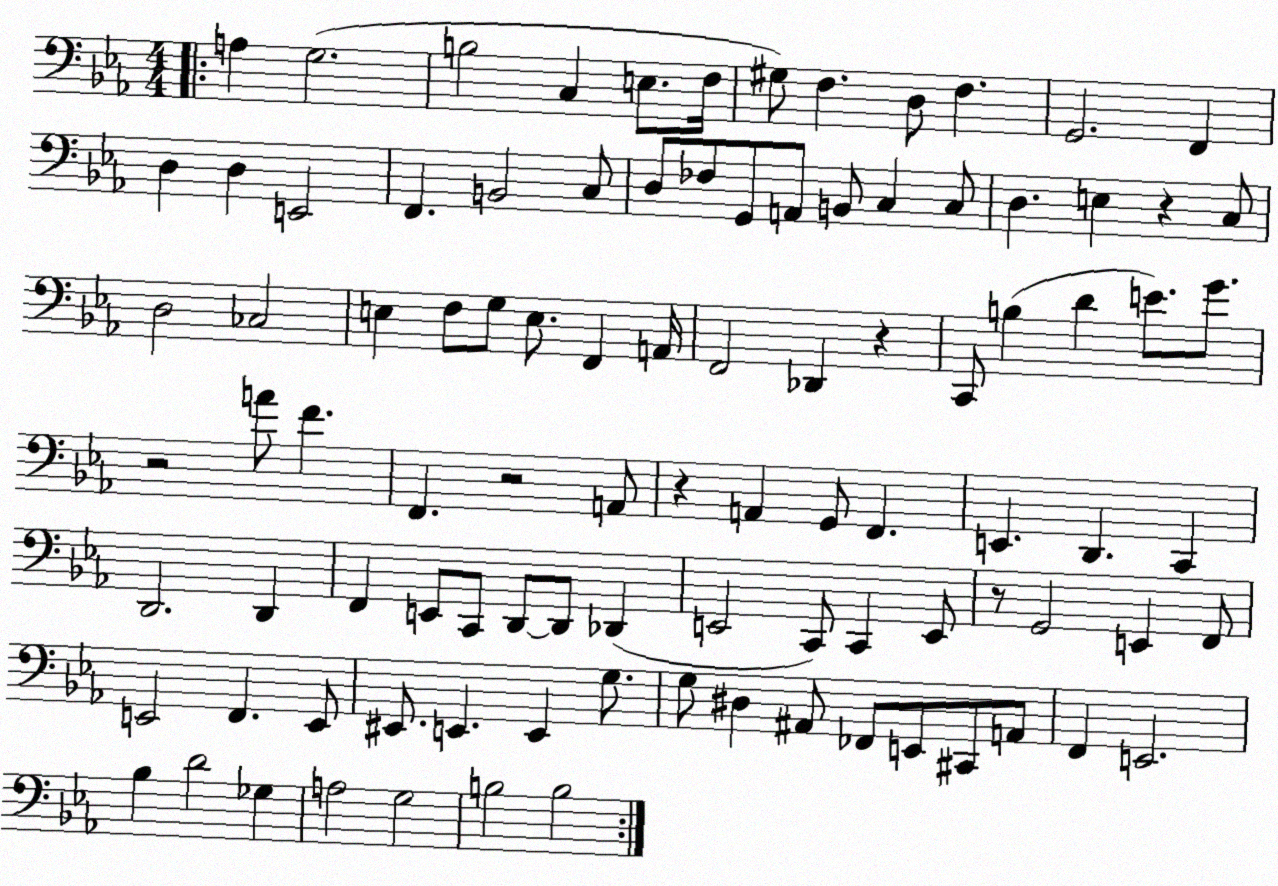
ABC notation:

X:1
T:
M:4/4
L:1/8
K:Eb clef=bass
|: =A,2 (G,6 | =B,4 C,2 =E,3/2 F,/2 | ^G,) F,3 D, F,3 | G,,6 F,,2 |
D,2 D,2 =E,,4 | F,,3 =B,,4 C, | D, _F, G,, =A,, =B,, C,2 C, | D,3 =E,2 z2 C, |
D,4 _C,4 | =E,2 F, G, =E,3/2 F,,2 =A,,/2 | F,,4 _D,,2 z2 | C,, (=B,2 D2 =E3/2) G3/2 |
z4 =A F3 | F,,3 z4 =A,, | z2 =A,,2 G,, F,,3 | =E,,3 D,,3 C,,2 |
D,,6 D,,2 | F,,2 =E,, C,, D,,- D,, (_D,,2 | =E,,4 C,,) C,,2 =E,, | z G,,4 =E,,2 F,, |
=E,,4 F,,3 =E,, | ^E,,3/2 =E,,3 =E,,2 G,3/2 | G, ^D,2 ^A,, _F,, =E,, ^C,, =A,, | F,,2 =E,,6 |
B,2 D4 _G,2 | =A,4 G,4 | =B,4 =B,4 :|